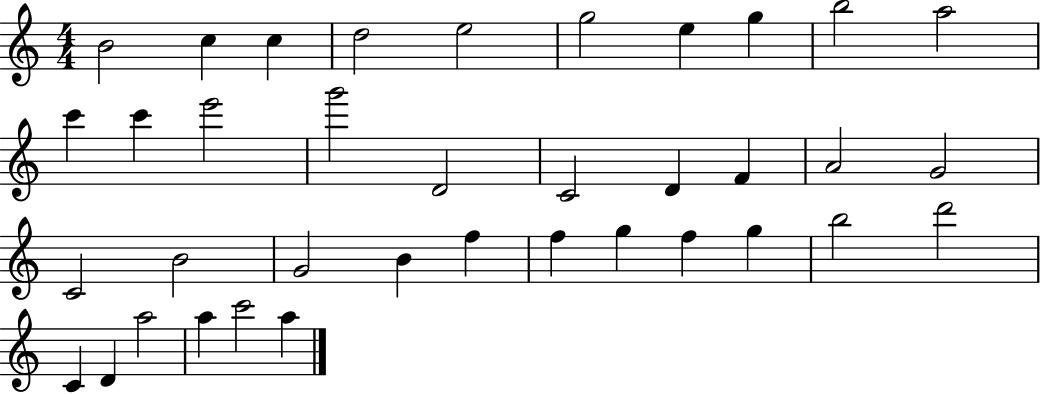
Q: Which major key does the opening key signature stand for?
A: C major